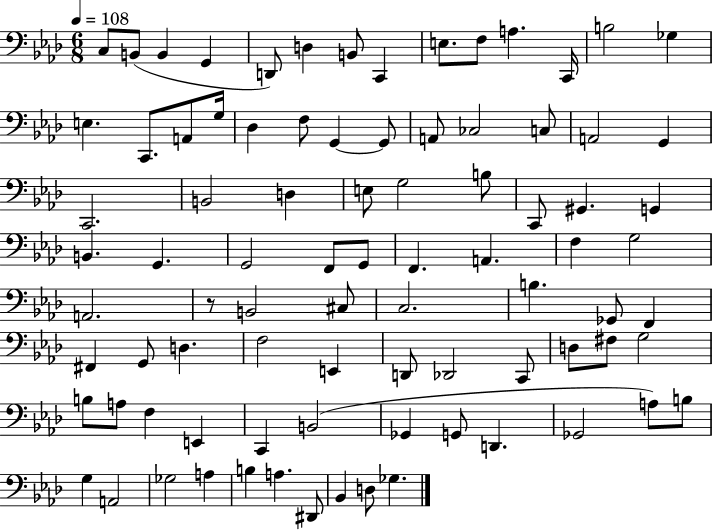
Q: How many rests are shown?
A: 1